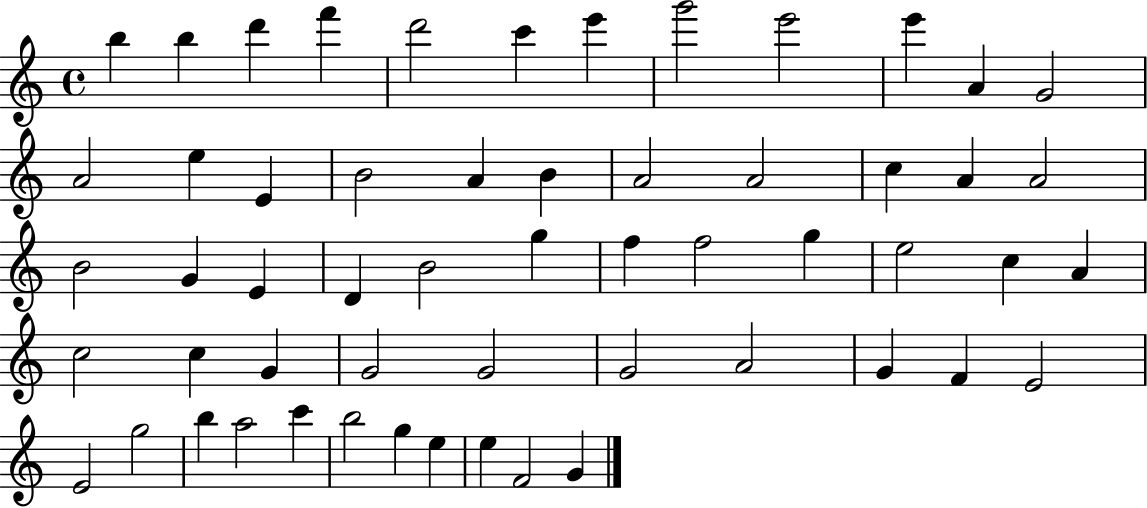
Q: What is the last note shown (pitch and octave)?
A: G4